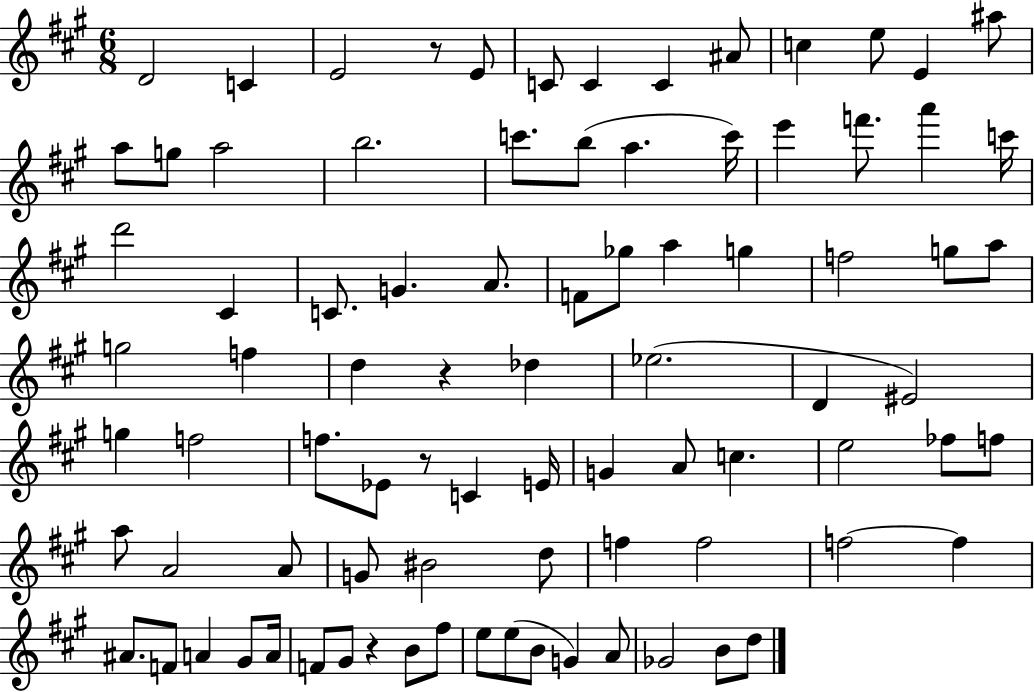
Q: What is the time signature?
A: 6/8